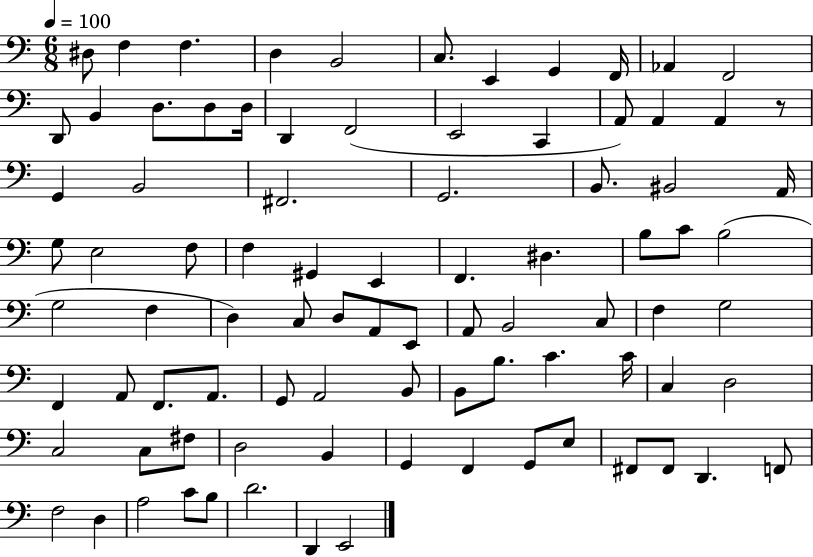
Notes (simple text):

D#3/e F3/q F3/q. D3/q B2/h C3/e. E2/q G2/q F2/s Ab2/q F2/h D2/e B2/q D3/e. D3/e D3/s D2/q F2/h E2/h C2/q A2/e A2/q A2/q R/e G2/q B2/h F#2/h. G2/h. B2/e. B#2/h A2/s G3/e E3/h F3/e F3/q G#2/q E2/q F2/q. D#3/q. B3/e C4/e B3/h G3/h F3/q D3/q C3/e D3/e A2/e E2/e A2/e B2/h C3/e F3/q G3/h F2/q A2/e F2/e. A2/e. G2/e A2/h B2/e B2/e B3/e. C4/q. C4/s C3/q D3/h C3/h C3/e F#3/e D3/h B2/q G2/q F2/q G2/e E3/e F#2/e F#2/e D2/q. F2/e F3/h D3/q A3/h C4/e B3/e D4/h. D2/q E2/h